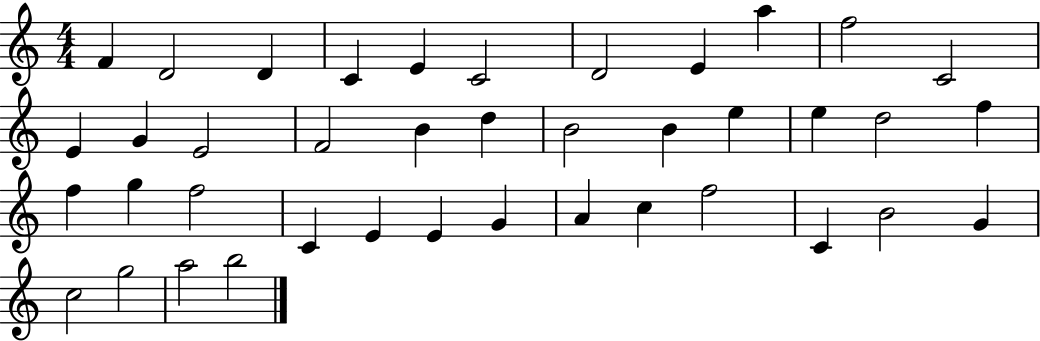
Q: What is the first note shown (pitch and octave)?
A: F4